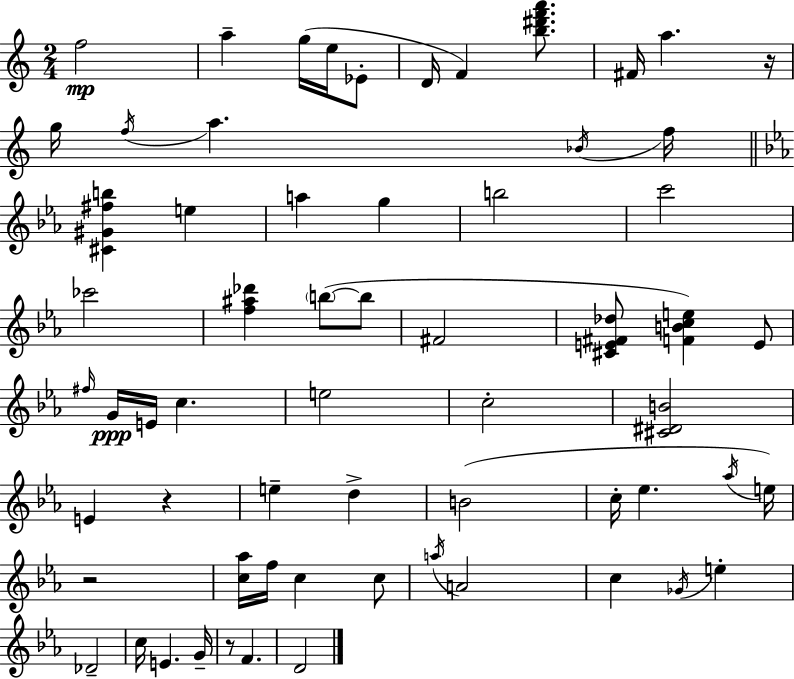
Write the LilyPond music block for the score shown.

{
  \clef treble
  \numericTimeSignature
  \time 2/4
  \key c \major
  f''2\mp | a''4-- g''16( e''16 ees'8-. | d'16 f'4) <b'' dis''' f''' a'''>8. | fis'16 a''4. r16 | \break g''16 \acciaccatura { f''16 } a''4. \acciaccatura { bes'16 } f''16 | \bar "||" \break \key ees \major <cis' gis' fis'' b''>4 e''4 | a''4 g''4 | b''2 | c'''2 | \break ces'''2 | <f'' ais'' des'''>4 \parenthesize b''8~( b''8 | fis'2 | <cis' e' fis' des''>8 <f' b' c'' e''>4) e'8 | \break \grace { fis''16 } g'16\ppp e'16 c''4. | e''2 | c''2-. | <cis' dis' b'>2 | \break e'4 r4 | e''4-- d''4-> | b'2( | c''16-. ees''4. \acciaccatura { aes''16 } e''16) | \break r2 | <c'' aes''>16 f''16 c''4 c''8 | \acciaccatura { a''16 } a'2 | c''4 \acciaccatura { ges'16 } e''4-. | \break des'2-- | c''16 e'4. g'16-- | r8 f'4. | d'2 | \break \bar "|."
}